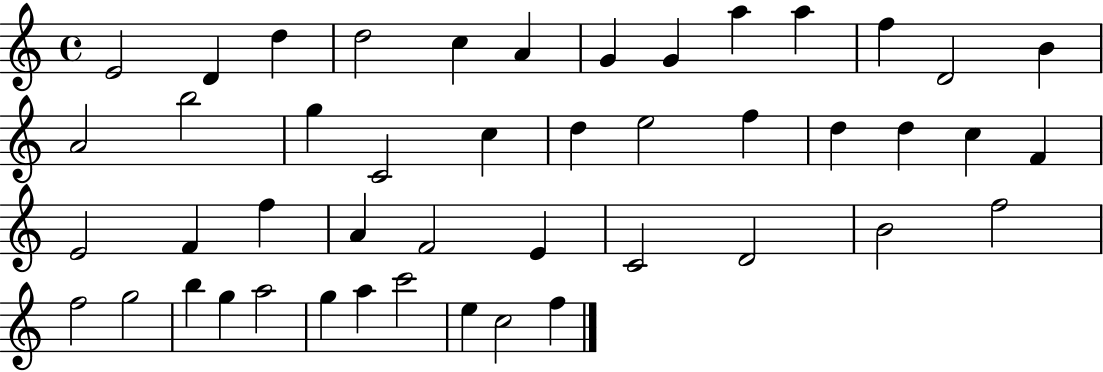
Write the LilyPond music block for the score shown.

{
  \clef treble
  \time 4/4
  \defaultTimeSignature
  \key c \major
  e'2 d'4 d''4 | d''2 c''4 a'4 | g'4 g'4 a''4 a''4 | f''4 d'2 b'4 | \break a'2 b''2 | g''4 c'2 c''4 | d''4 e''2 f''4 | d''4 d''4 c''4 f'4 | \break e'2 f'4 f''4 | a'4 f'2 e'4 | c'2 d'2 | b'2 f''2 | \break f''2 g''2 | b''4 g''4 a''2 | g''4 a''4 c'''2 | e''4 c''2 f''4 | \break \bar "|."
}